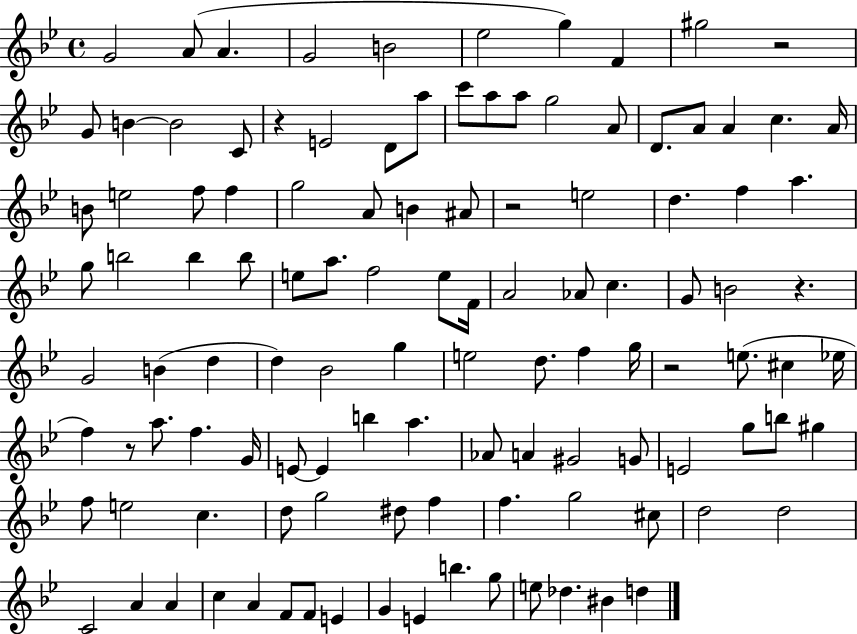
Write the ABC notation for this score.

X:1
T:
M:C
L:1/8
K:Bb
G4 (A A3 | G4 =B4 | e4 g2) F2 | ^g4 z4 |
G =B2- =B4 C | z2 =E4 D a | c' a a g4 A | D3/2 A A2 c3 A/2 |
=B =e4 f f2 | g4 A =B2 ^A | z4 =e4 | d3 f2 a3 |
g =b4 =b2 =b | =e a3/2 f4 =e F/2 | A4 _A c3 | G =B4 z3 |
G4 (=B2 d2 | d2) B4 g2 | =e4 d3/2 f2 g/2 | z4 (=e3/2 ^c2 _e/2 |
f2) z a3/2 f3 G/2 | =E- =E2 =b2 a3 | _A =A2 ^G4 =G | =E4 g =b ^g2 |
f =e4 c3 | d g4 ^d f2 | f3 g4 ^c | d4 d4 |
C4 A2 A2 | c2 A2 F F =E2 | G2 =E2 =b3 g | =e _d3 ^B2 =d2 |]